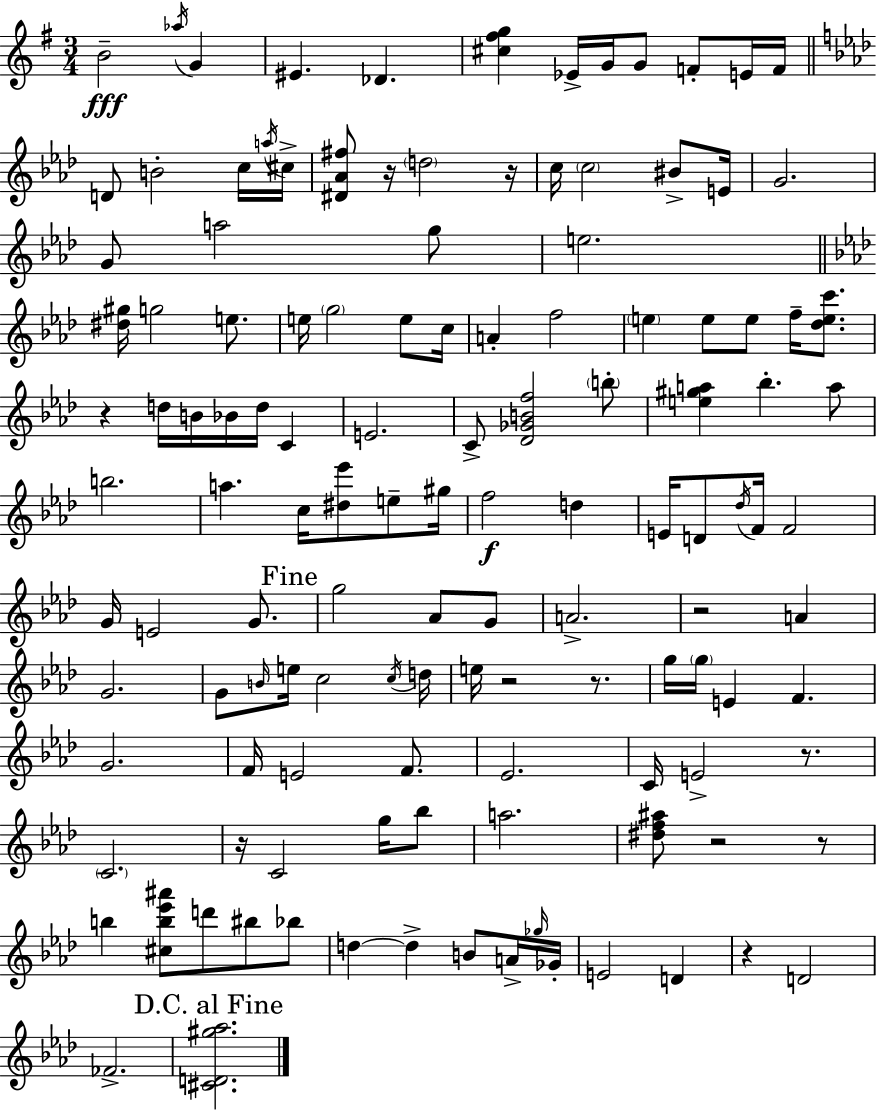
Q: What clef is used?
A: treble